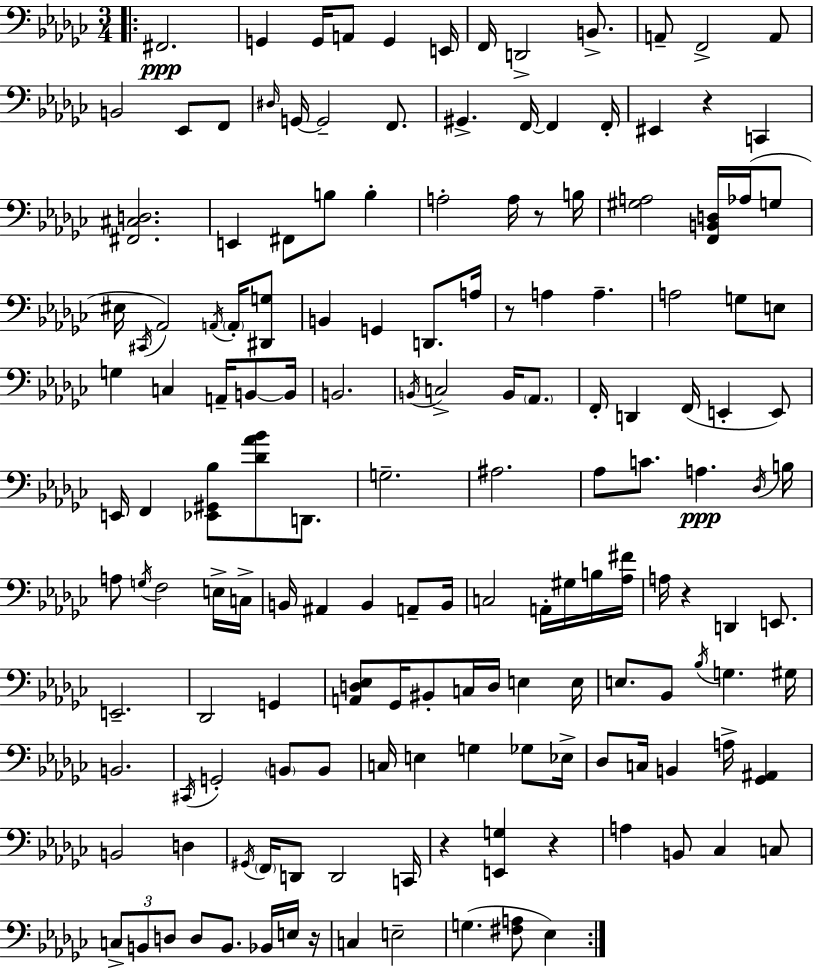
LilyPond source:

{
  \clef bass
  \numericTimeSignature
  \time 3/4
  \key ees \minor
  \repeat volta 2 { \bar ".|:" fis,2.\ppp | g,4 g,16 a,8 g,4 e,16 | f,16 d,2-> b,8.-> | a,8-- f,2-> a,8 | \break b,2 ees,8 f,8 | \grace { dis16 } g,16~ g,2-- f,8. | gis,4.-> f,16~ f,4 f,16-. | eis,4 r4 c,4 | \break <fis, cis d>2. | e,4 fis,8 b8 b4-. | a2-. a16 r8 b16 | <gis a>2 <f, b, d>16 aes16( g8 | \break eis16 \acciaccatura { cis,16 } aes,2) \acciaccatura { a,16 } \parenthesize a,16-. <dis, g>8 | b,4 g,4 d,8. a16 | r8 a4 a4.-- | a2 g8 e8 | \break g4 c4 a,16-- b,8~ b,16 | b,2. | \acciaccatura { b,16 } c2-> b,16 \parenthesize aes,8. | f,16-. d,4 f,16( e,4-. e,8) | \break e,16 f,4 <ees, gis, bes>8 <des' aes' bes'>8 d,8. | g2.-- | ais2. | aes8 c'8. a4.\ppp \acciaccatura { des16 } b16 | \break a8 \acciaccatura { g16 } f2 e16-> c16-> | b,16 ais,4 b,4 a,8-- b,16 | c2 a,16-. gis16 b16 <aes fis'>16 | a16 r4 d,4 e,8. | \break e,2.-- | des,2 g,4 | <a, d ees>8 ges,16 bis,8-. c16 d16 e4 e16 | e8. bes,8 \acciaccatura { bes16 } g4. gis16 | \break b,2. | \acciaccatura { cis,16 } g,2-. \parenthesize b,8 b,8 | c16 e4 g4 ges8 ees16-> | des8 c16 b,4 a16-> <ges, ais,>4 | \break b,2 d4 | \acciaccatura { gis,16 } \parenthesize f,16 d,8 d,2 c,16 | r4 <e, g>4 r4 | a4 b,8 ces4 c8 | \break \tuplet 3/2 { c8-> b,8 d8 } d8 b,8. bes,16 e16 r16 | c4 e2-- | g4.( <fis a>8 ees4) | }
}